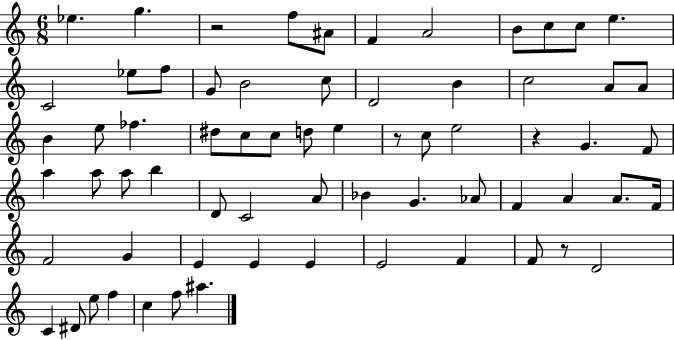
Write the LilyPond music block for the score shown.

{
  \clef treble
  \numericTimeSignature
  \time 6/8
  \key c \major
  ees''4. g''4. | r2 f''8 ais'8 | f'4 a'2 | b'8 c''8 c''8 e''4. | \break c'2 ees''8 f''8 | g'8 b'2 c''8 | d'2 b'4 | c''2 a'8 a'8 | \break b'4 e''8 fes''4. | dis''8 c''8 c''8 d''8 e''4 | r8 c''8 e''2 | r4 g'4. f'8 | \break a''4 a''8 a''8 b''4 | d'8 c'2 a'8 | bes'4 g'4. aes'8 | f'4 a'4 a'8. f'16 | \break f'2 g'4 | e'4 e'4 e'4 | e'2 f'4 | f'8 r8 d'2 | \break c'4 dis'8 e''8 f''4 | c''4 f''8 ais''4. | \bar "|."
}